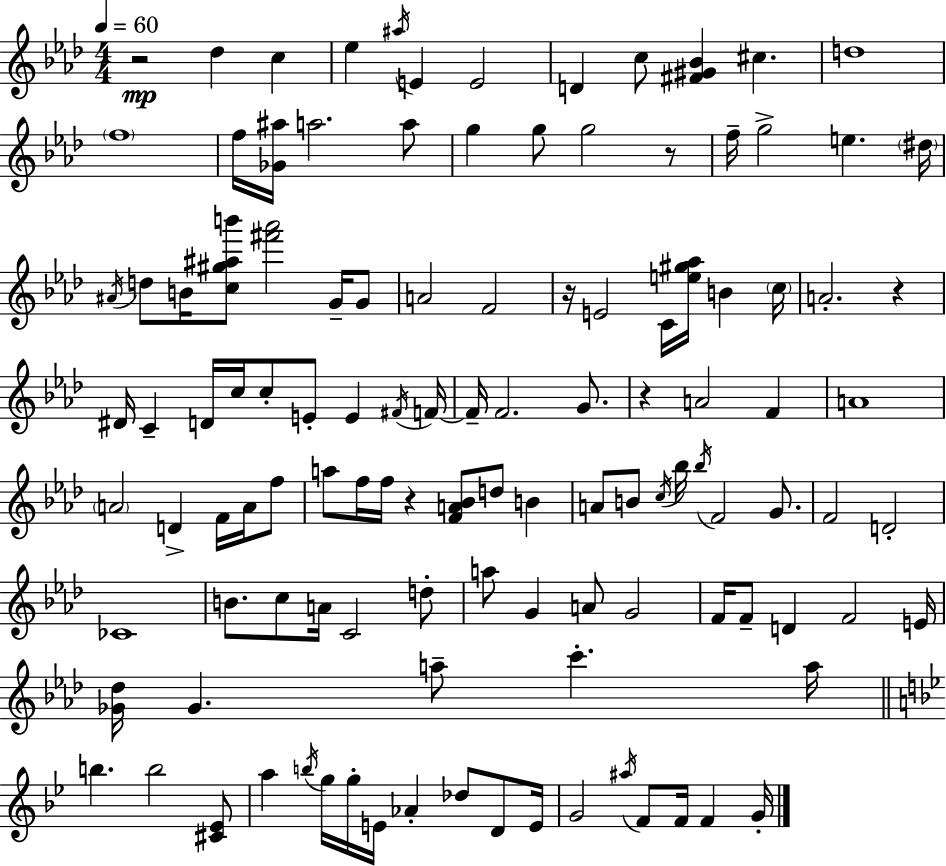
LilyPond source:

{
  \clef treble
  \numericTimeSignature
  \time 4/4
  \key aes \major
  \tempo 4 = 60
  r2\mp des''4 c''4 | ees''4 \acciaccatura { ais''16 } e'4 e'2 | d'4 c''8 <fis' gis' bes'>4 cis''4. | d''1 | \break \parenthesize f''1 | f''16 <ges' ais''>16 a''2. a''8 | g''4 g''8 g''2 r8 | f''16-- g''2-> e''4. \parenthesize dis''16 | \break \acciaccatura { ais'16 } d''8 b'16 <c'' gis'' ais'' b'''>8 <fis''' aes'''>2 g'16-- g'8 | a'2 f'2 | r16 e'2 c'16 <e'' gis'' aes''>16 b'4 \parenthesize c''16 | a'2.-. r4 | \break dis'16 c'4-- d'16 c''16 c''8-. e'8-. e'4 \acciaccatura { fis'16 } f'16~ | f'16-- f'2. g'8. | r4 a'2 f'4 | a'1 | \break \parenthesize a'2 d'4-> f'16 a'16 f''8 | a''8 f''16 f''16 r4 <f' a' bes'>8 d''8 b'4 | a'8 b'8 \acciaccatura { c''16 } bes''16 \acciaccatura { bes''16 } f'2 g'8. | f'2 d'2-. | \break ces'1 | b'8. c''8 a'16 c'2 d''8-. | a''8 g'4 a'8 g'2 | f'16 f'8-- d'4 f'2 e'16 | \break <ges' des''>16 ges'4. a''8-- c'''4.-. a''16 | \bar "||" \break \key bes \major b''4. b''2 <cis' ees'>8 | a''4 \acciaccatura { b''16 } g''16 g''16-. e'16 aes'4-. des''8 d'8 e'16 | g'2 \acciaccatura { ais''16 } f'8 f'16 f'4 g'16-. | \bar "|."
}